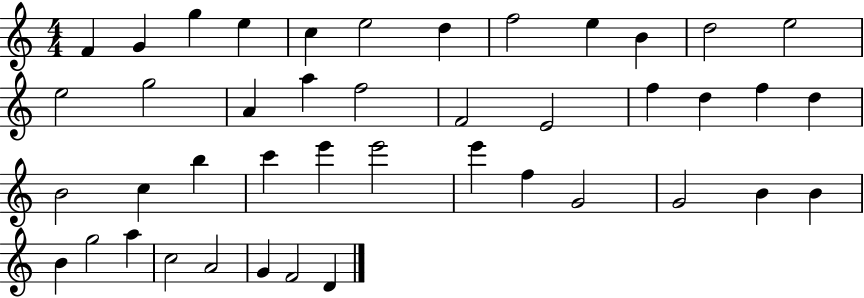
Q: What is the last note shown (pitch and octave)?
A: D4